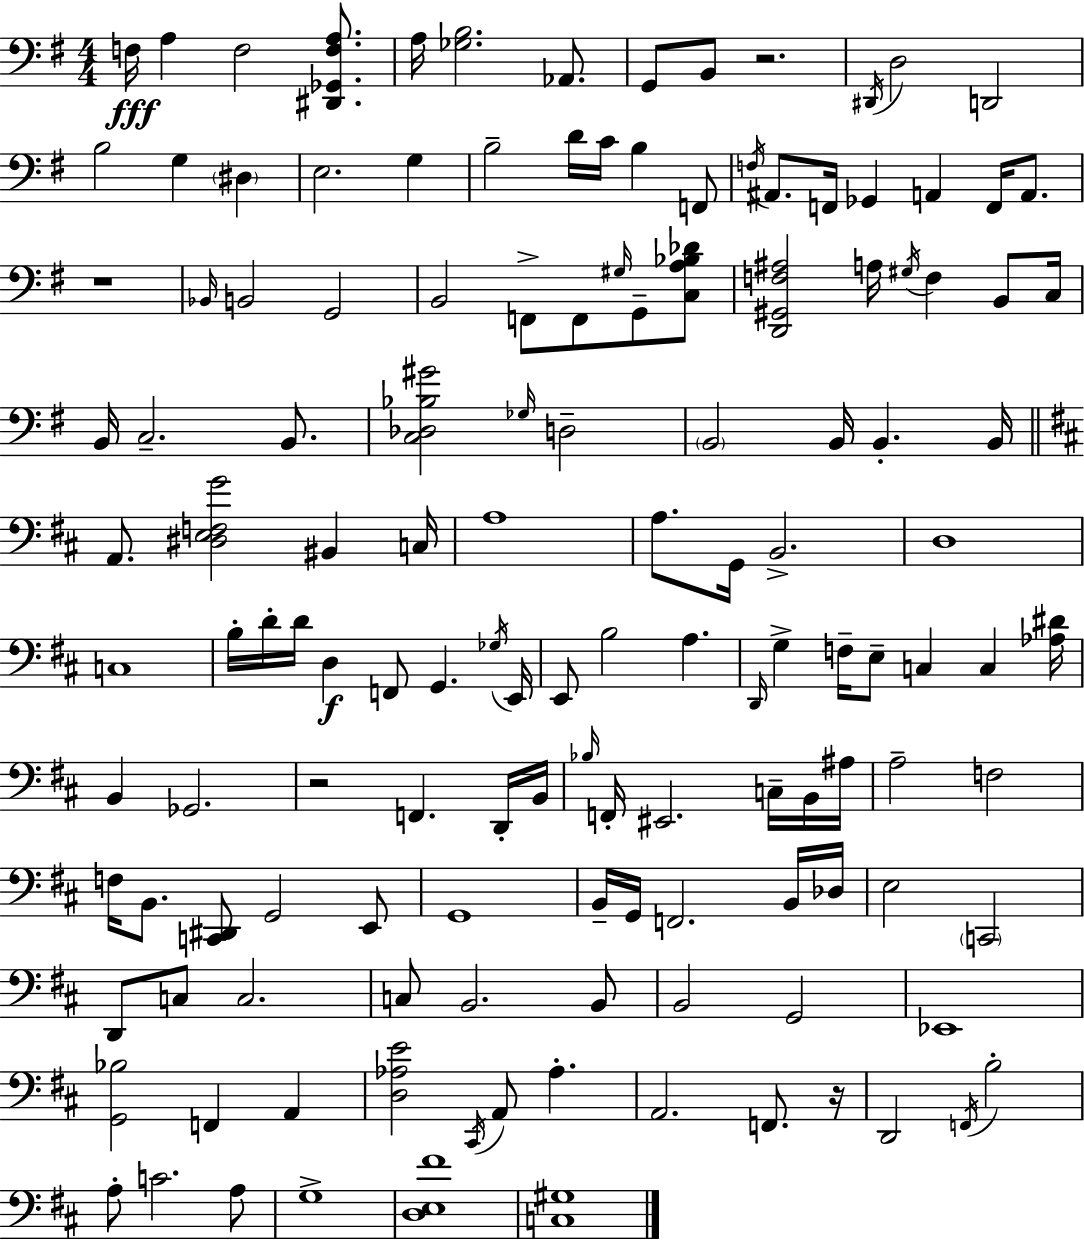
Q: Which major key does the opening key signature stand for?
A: G major